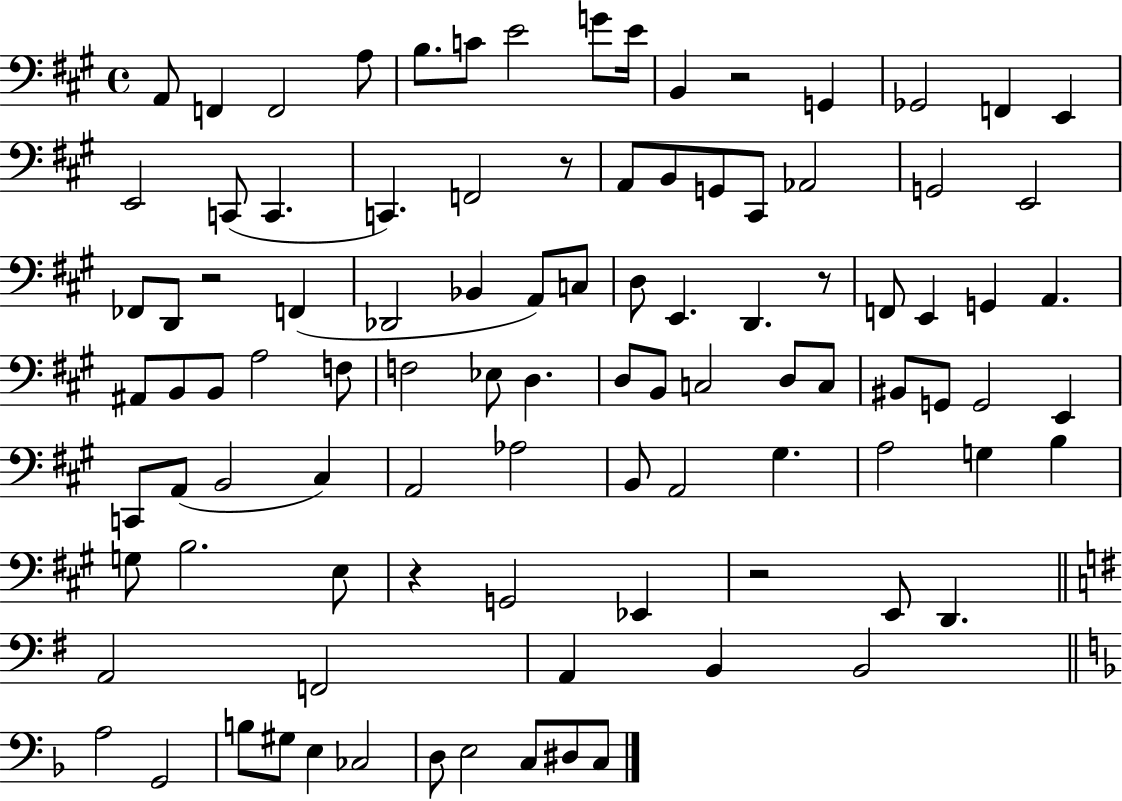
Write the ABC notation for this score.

X:1
T:
M:C
L:1/8
K:A clef=bass
A,, =F,,2 =F,,4 A, | B,3/2 =C E4 =G E/2 | B,,2 z4 =G,,2 | _G,,4 =F,,2 E,,2 |
E,,4 (=C,, =C,,3 | =C,,3) =F,,4 z | A,, B,, =G,, C,, _A,,4 | =G,,4 E,,4 |
_F,, D,, z4 (=F,,2 | _D,,4 _B,,2 A,,) =C, | D, E,,3 D,,3 z | =F,, E,,2 =G,,2 A,,3 |
^A,, B,, B,, =A,4 =F, | =F,4 _E, D,3 | D, B,, =C,4 D, =C, | ^B,, =G,, =G,,4 E,,2 |
=C,, (A,, B,,4 ^C,2) | A,,4 _A,4 | B,, A,,4 G,3 | A,4 =G,2 B,2 |
=G, B,6 E, | z2 =G,,4 _E,,2 | z4 E,, D,,3 ||
K:G clef=bass
A,,4 =F,,4 | A,,2 B,,2 B,,4 ||
K:Dm clef=bass
A,4 G,,4 | =B, ^G, E,2 _C,4 | D, E,4 C, ^D, C, |]